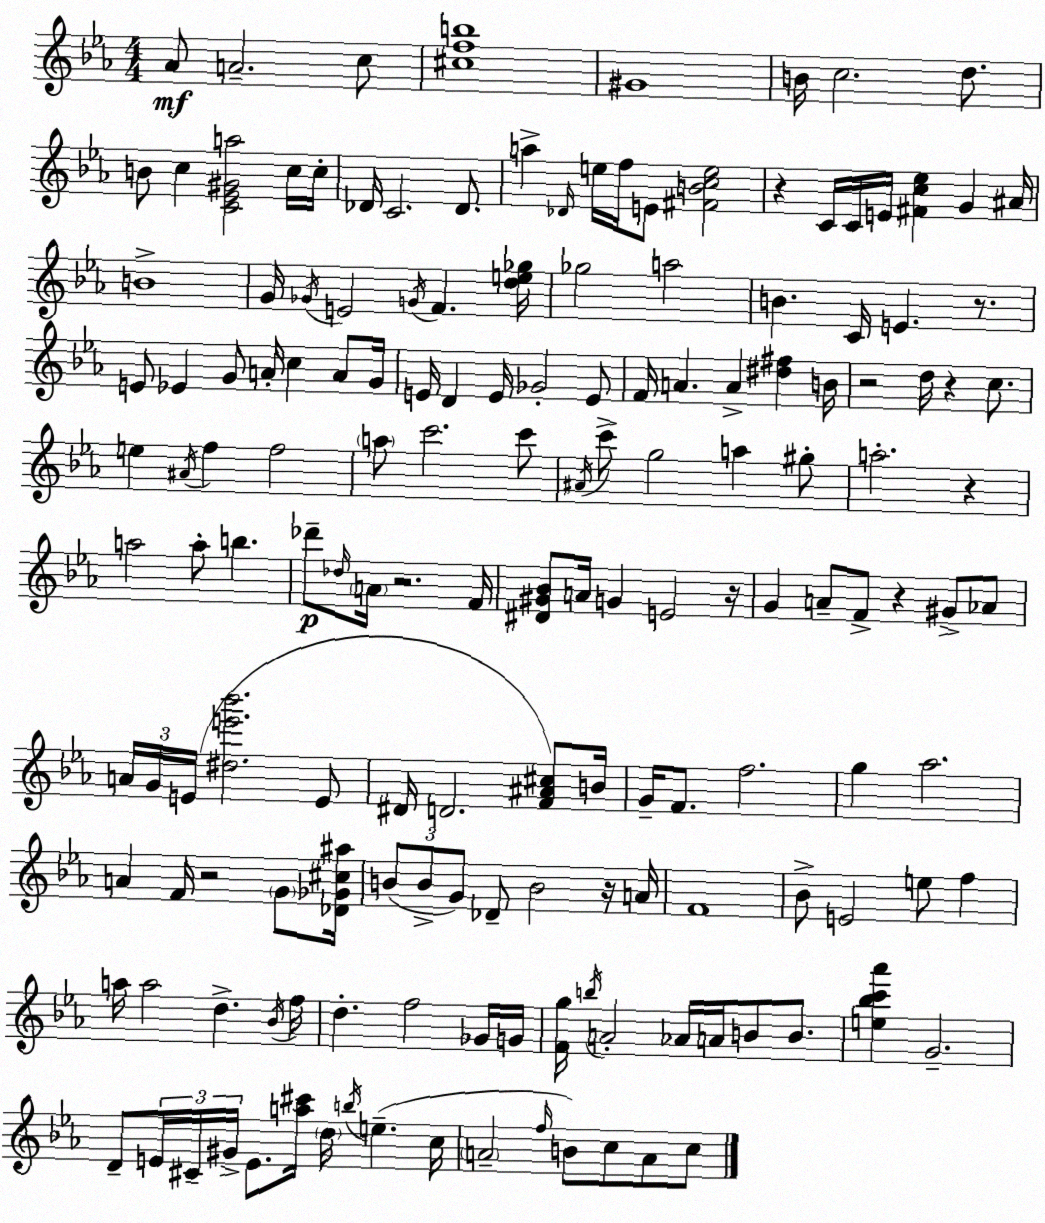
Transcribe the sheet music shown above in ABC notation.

X:1
T:
M:4/4
L:1/8
K:Cm
!mf!A !tenuto!=A6 c | [^cf=b]8 | ^G8 | =B/2 c6 d3/2 |
=B c2 [CE^G=a]4 c/2 .c/2 | _D/2 C6 _D3/2 | !accent!=a2 {_D/2} =e/2 f/2 =E [^F=Bc=e]4 | z2 C/2 C/2 =E/2 [^Fc_e]2 G2 ^A/2 |
!accent!=B8 | G/2 {/_G/2} =E4 {/=G/2} F3 [d=e_g]/2 | _g4 =a4 | =B3 C/2 =E3 z3/2 |
=E _E2 G .=A/2 c2 =A G/2 | =E/2 D2 =E/2 ._G4 =E | F/2 =A3 !accent!=A2 [^d^f]2 =B/2 | z4 d/2 z2 c3/2 |
=e2 {/^A/2} f2 f4 | =a c'6 c' | {/^A/2} !accent!c' g4 =a2 .^g | .=a6 z2 |
=a4 .=a =b3 | !p!!tenuto!_d' {_d/2} =A/2 z6 F/2 | [^D^GB] =A/2 =G2 =E4 z/2 | G2 !tenuto!=A !accent!F z2 !accent!^G _A |
(3=A/2 G/2 (=E/2 [^d=e'b']6 =E | ^D/2 =D6 [F^A^c]) =B/2 | !tenuto!G/2 F3/2 f6 | g2 a6 |
=A2 F/2 z4 G [_D_G^c^a]/2 | (3(=B !accent!=B G) !tenuto!_D =B4 z/2 =A/2 | F8 | !accent!B =E4 =e f2 |
=a/2 =a4 !accent!d3 {/B/2} f/2 | .d3 f4 _G/2 =G/2 | [Fg]/2 {/=b/2} .=A4 _A/2 =A/2 =B =B3/2 | [=ebc'a']2 !tenuto!G6 |
!tenuto!D (3=E/2 !tenuto!^C/2 !accent!^G/2 =E3/2 [=a^c']/2 d/2 {/=b/2} (!tenuto!=e3 =c/2 | !tenuto!=A4 {f/2} =B) c =A c |]